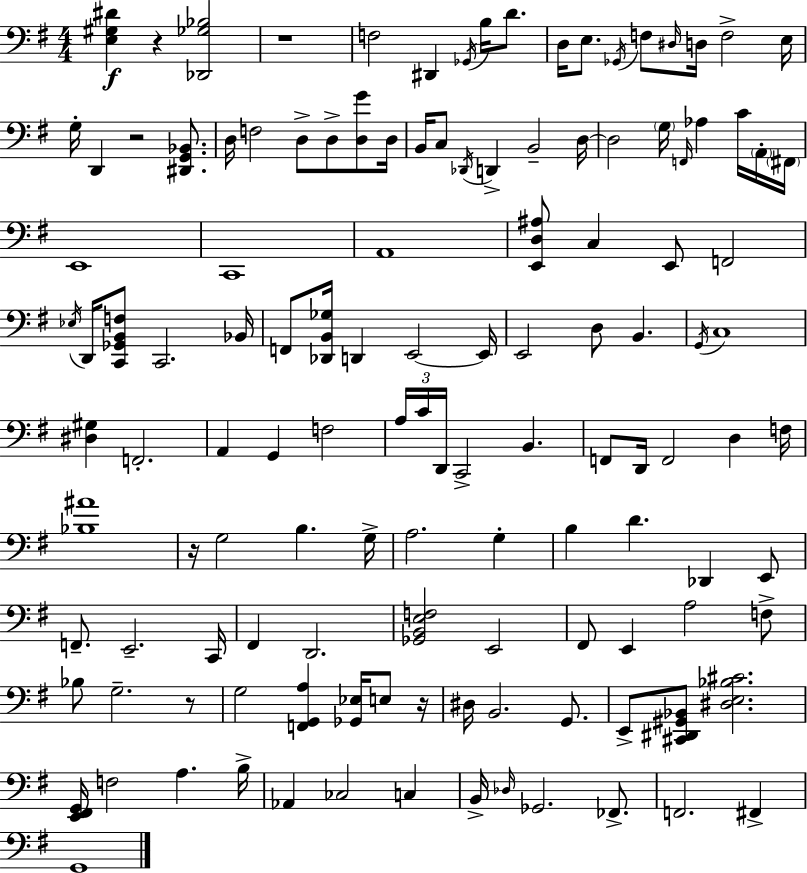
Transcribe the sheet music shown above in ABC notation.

X:1
T:
M:4/4
L:1/8
K:Em clef=bass
!f![E,^G,^D]2 z2 [_D,,_G,_B,]4 | z8 | =F,4 ^D,,2 {/_G,,/2} B,/2 =D3/2 | D,/2 E,3/2 {/_G,,/2} =F, {^D,/2} =D,/2 !accent!=F,4 E,/2 |
.G,/2 D,,2 z4 [^D,,G,,_B,,]3/2 | D,/2 =F,4 !accent!D, !accent!D, [D,G] D,/2 | B,,/2 C, {/_D,,/2} !accent!=D,,2 !tenuto!B,,4 =D,/2- | D,4 G,/2 {=F,,/2} _A,2 C/2 .=A,,/2 ^F,,/2 |
E,,8 | C,,8 | A,,8 | [E,,D,^A,] C,2 E,, =F,,4 |
{/_E,/2} D,,/2 [C,,_G,,B,,=F,] C,,6 _B,,/2 | =F,, [_D,,B,,_G,]/2 =D,,2 E,,4- E,,/2 | E,,4 D, B,,3 | {/G,,/2} C,8 |
[^D,^G,]2 .=F,,6 | A,,2 G,,2 =F,4 | (3A,/2 C/2 D,,/2 !accent!C,,4 B,,3 | =F,, D,,/2 =F,,4 D,2 =F,/2 |
[_B,^A]8 | z/2 G,4 B,3 !accent!G,/2 | A,6 .G,2 | B,2 D3 _D,,2 E,, |
!tenuto!=F,,3/2 !tenuto!E,,6 C,,/2 | F,,2 D,,6 | [_G,,B,,E,=F,]4 E,,4 | F,, E,,2 A,4 !accent!=F, |
_B, !tenuto!G,6 z | G,4 [=F,,G,,A,]2 [_G,,_E,]/2 =E, z/2 | ^D,/2 B,,6 G,,3/2 | !accent!E,, [^C,,^D,,^G,,_B,,] [^D,E,_B,^C]6 |
[E,,F,,G,,]/2 =F,4 A,3 !accent!B,/2 | _A,,2 _C,4 =C,2 | !accent!B,,/2 {_D,/2} _G,,6 !accent!_F,,3/2 | =F,,6 !accent!^F,,2 |
G,,8 |]